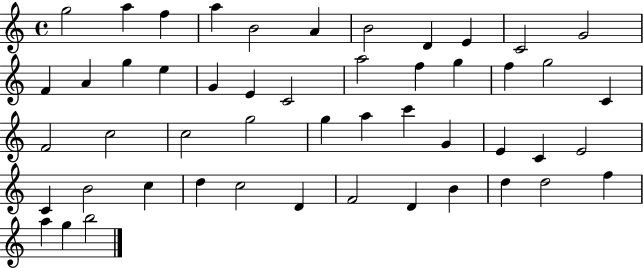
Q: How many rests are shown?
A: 0